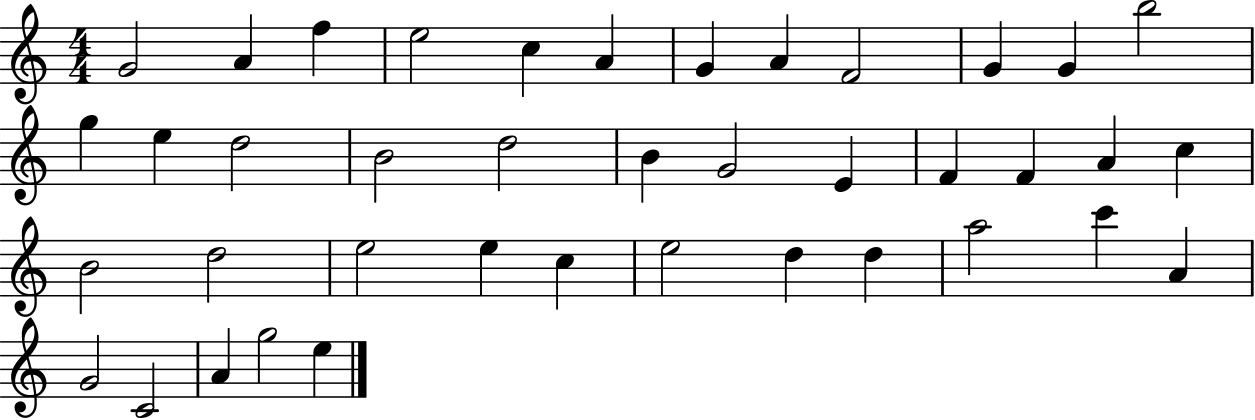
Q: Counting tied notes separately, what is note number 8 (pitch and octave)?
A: A4